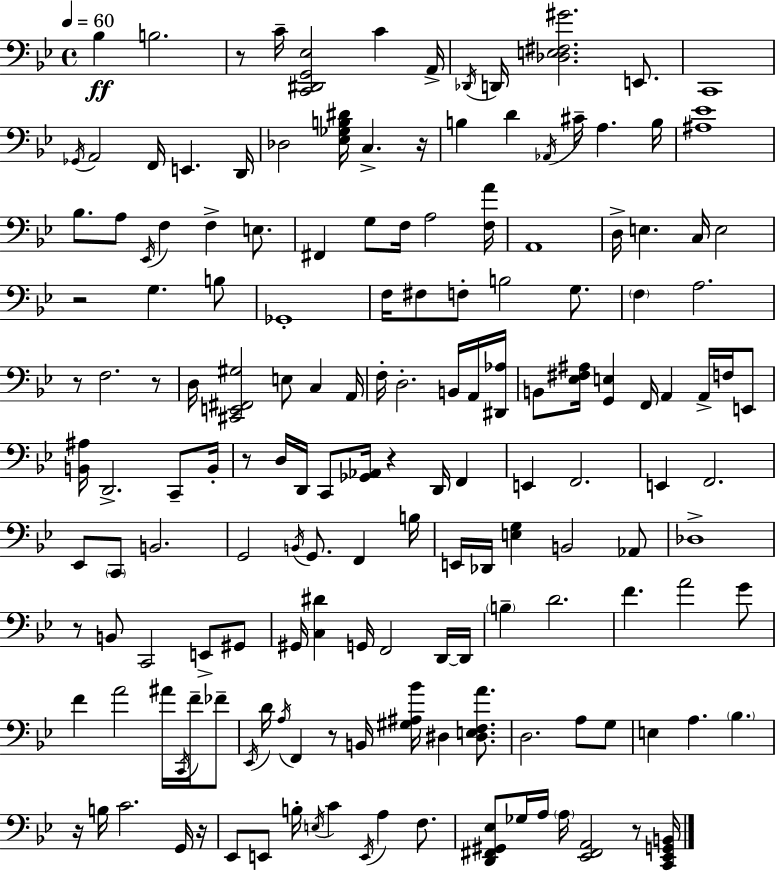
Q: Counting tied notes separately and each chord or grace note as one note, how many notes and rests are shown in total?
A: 163